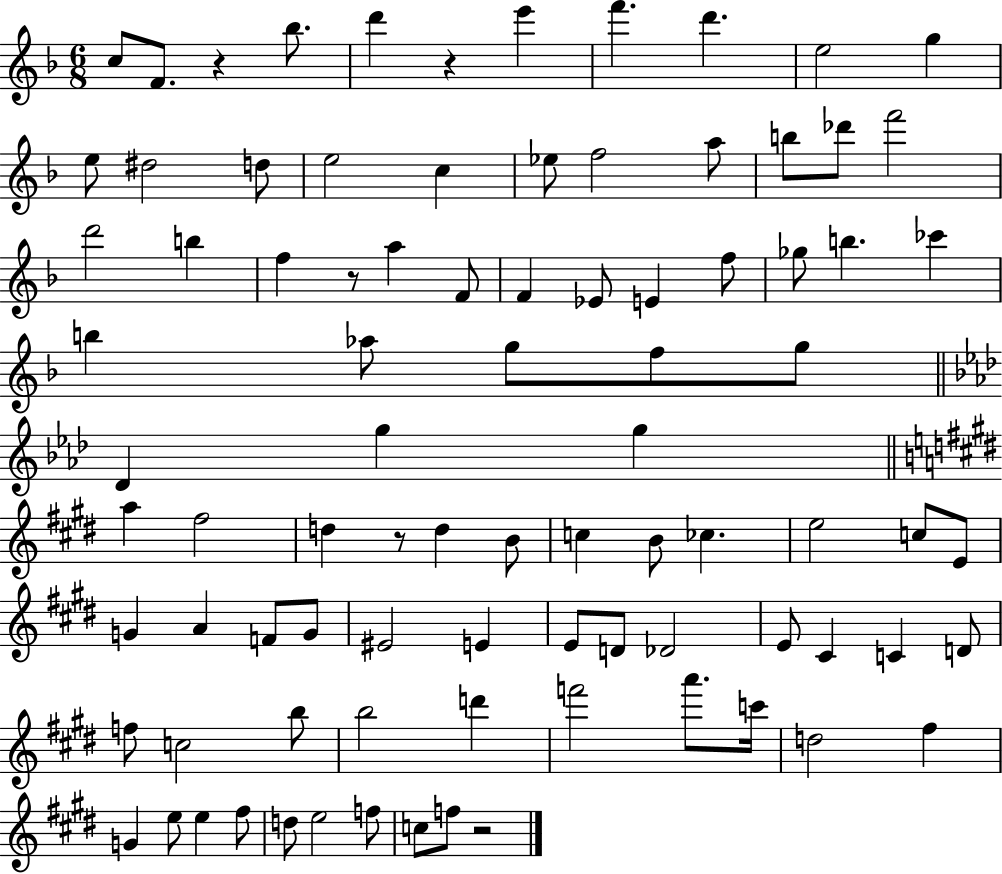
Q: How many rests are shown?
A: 5